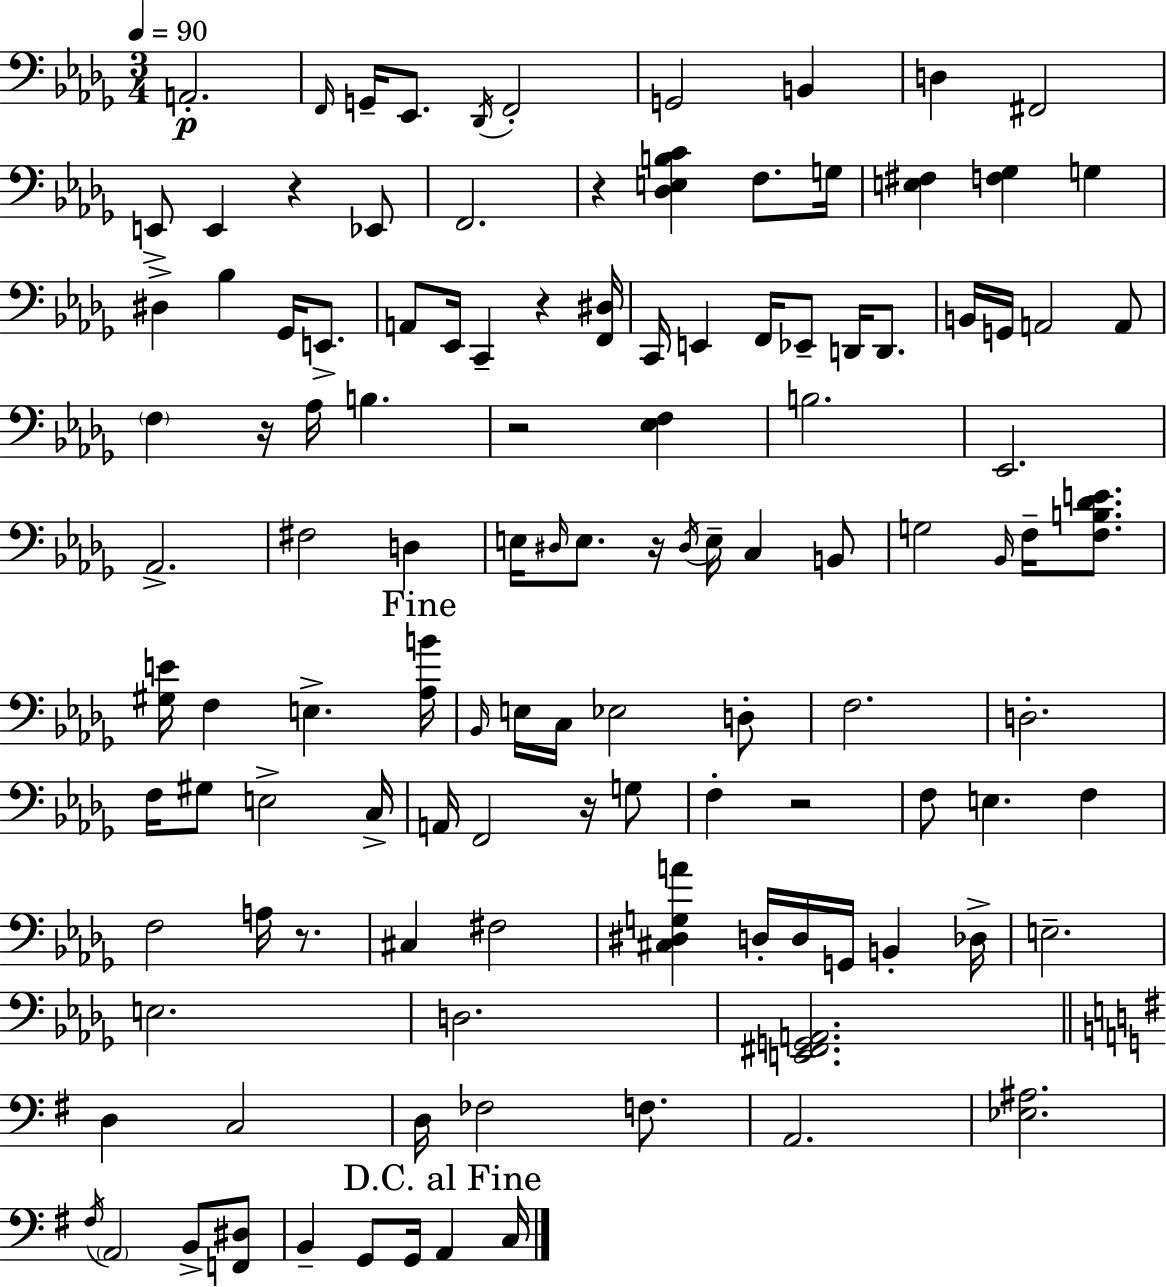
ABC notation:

X:1
T:
M:3/4
L:1/8
Q:1/4=90
K:Bbm clef=bass
!p!.=A,,6 | {F,,/2} !tenuto!=G,,/2 E,,3/2 {/D,,/2} .F,,4 | =G,,4 =B,,2 | =D,2 ^F,,4 |
!accent!=E,, =E,,2 z2 _E,, | F,,6 | z2 [D,=E,=B,C]2 F,3/2 =G,/2 | [=E,^F,]2 [=F,G,]2 =G,2 |
!accent!^D,2 B,2 G,,/2 !accent!=E,,3/2 | =A,, E,,/2 !tenuto!C,,2 z2 [F,,^D,]/2 | C,,/2 =E,,2 F,,/2 !tenuto!_E,, =D,,/2 =D,,3/2 | =B,,/2 =G,,/2 =A,,4 =A,, |
F,2 z/2 A,/2 =B,3 | z4 [E,F,]2 | =B,6 | E,,6 |
!accent!A,,6 | ^F,4 =D,2 | =E,/2 {^D,/2} =E,3/2 z/2 {/^D,/2} !tenuto!=E,/2 C,2 =B,, | =G,4 {B,,/2} !tenuto!F,/2 [F,=B,D=E]3/2 |
[^G,=E]/2 F,2 !accent!=E,3 [A,=B]/2 "^Fine"| {B,,/2} =E,/2 C,/2 _E,4 .=D, | F,6 | .=D,6 |
F,/2 ^G, !accent!=E,4 !accent!C,/2 | =A,,/2 F,,4 z/2 =G, | .F,2 z4 | F, =E,3 F,2 |
F,4 =A,/2 z3/2 | ^C,2 ^F,4 | [^C,^D,=G,=A]2 .=D,/2 =D,/2 =G,,/2 .=B,,2 !accent!_D,/2 | !tenuto!=E,6 |
=E,6 | =D,6 | [=E,,^F,,=G,,=A,,]6 ||
K:G clef=bass
D,2 C,4 | D,/2 _F,4 =F,3/2 | A,,6 | [_E,^A,]6 |
{/F,/2} A,,4 !accent!B,, [=F,,^D,] | !tenuto!B,,2 G,, G,,/2 A,,2 C,/2 "^D.C. al Fine"|]